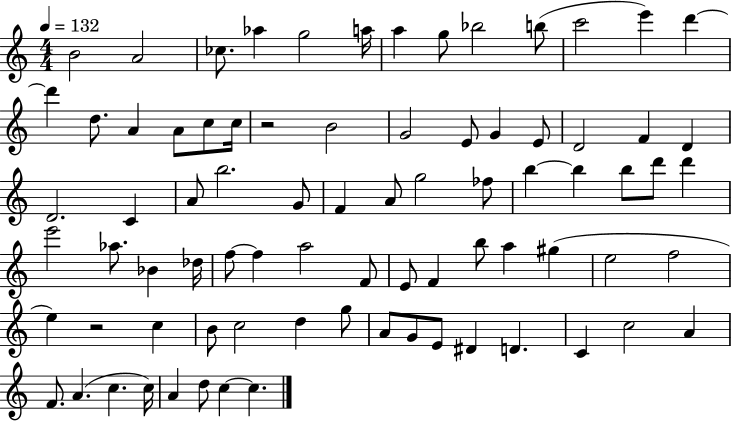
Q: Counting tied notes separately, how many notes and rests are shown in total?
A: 80